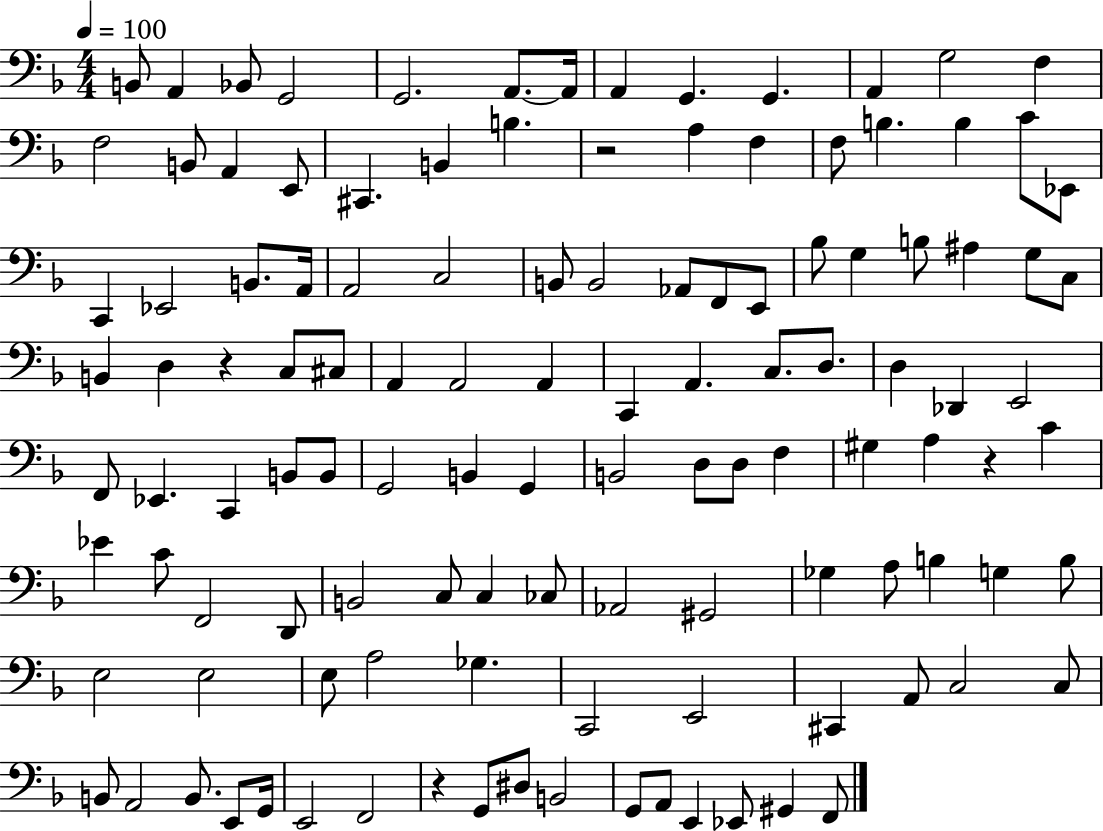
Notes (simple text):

B2/e A2/q Bb2/e G2/h G2/h. A2/e. A2/s A2/q G2/q. G2/q. A2/q G3/h F3/q F3/h B2/e A2/q E2/e C#2/q. B2/q B3/q. R/h A3/q F3/q F3/e B3/q. B3/q C4/e Eb2/e C2/q Eb2/h B2/e. A2/s A2/h C3/h B2/e B2/h Ab2/e F2/e E2/e Bb3/e G3/q B3/e A#3/q G3/e C3/e B2/q D3/q R/q C3/e C#3/e A2/q A2/h A2/q C2/q A2/q. C3/e. D3/e. D3/q Db2/q E2/h F2/e Eb2/q. C2/q B2/e B2/e G2/h B2/q G2/q B2/h D3/e D3/e F3/q G#3/q A3/q R/q C4/q Eb4/q C4/e F2/h D2/e B2/h C3/e C3/q Cb3/e Ab2/h G#2/h Gb3/q A3/e B3/q G3/q B3/e E3/h E3/h E3/e A3/h Gb3/q. C2/h E2/h C#2/q A2/e C3/h C3/e B2/e A2/h B2/e. E2/e G2/s E2/h F2/h R/q G2/e D#3/e B2/h G2/e A2/e E2/q Eb2/e G#2/q F2/e